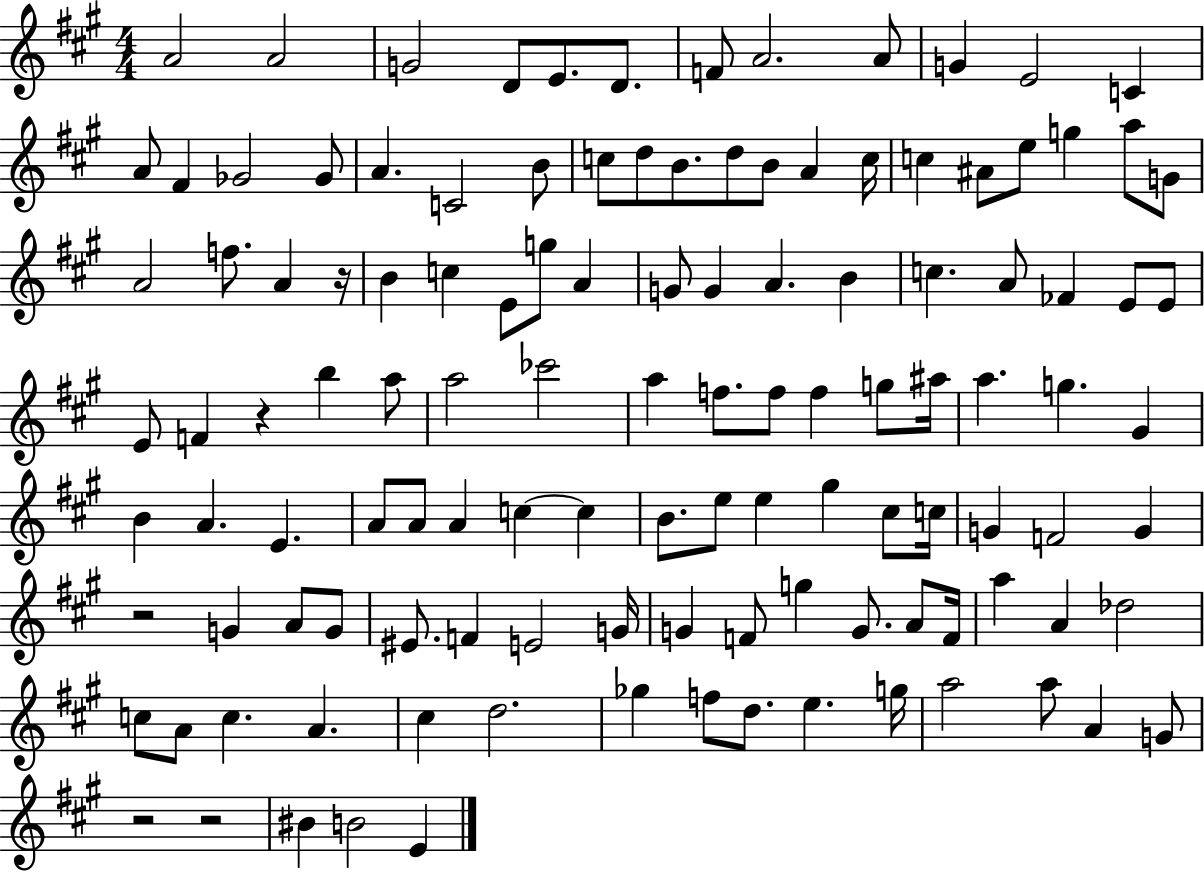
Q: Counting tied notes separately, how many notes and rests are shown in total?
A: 120